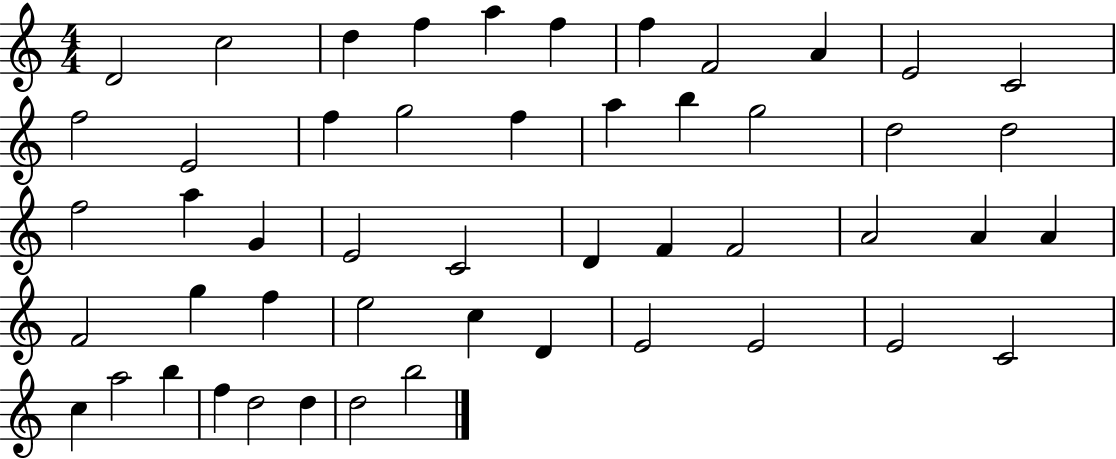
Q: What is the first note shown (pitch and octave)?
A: D4